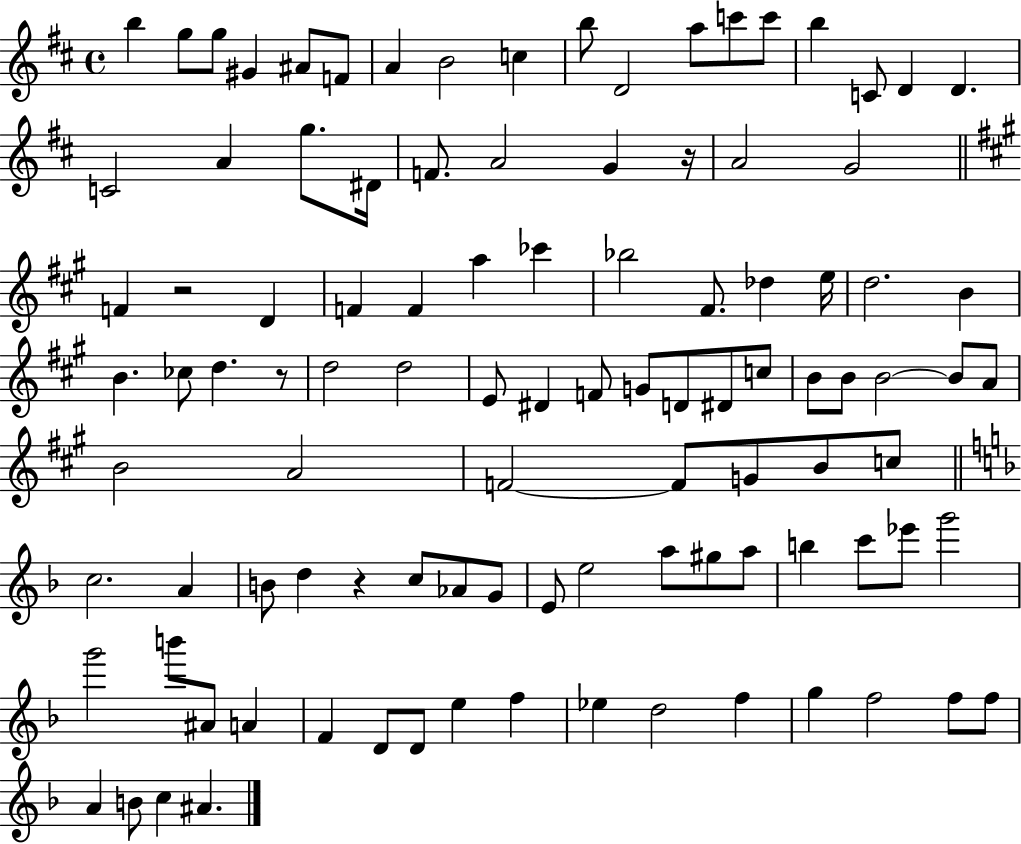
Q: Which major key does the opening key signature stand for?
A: D major